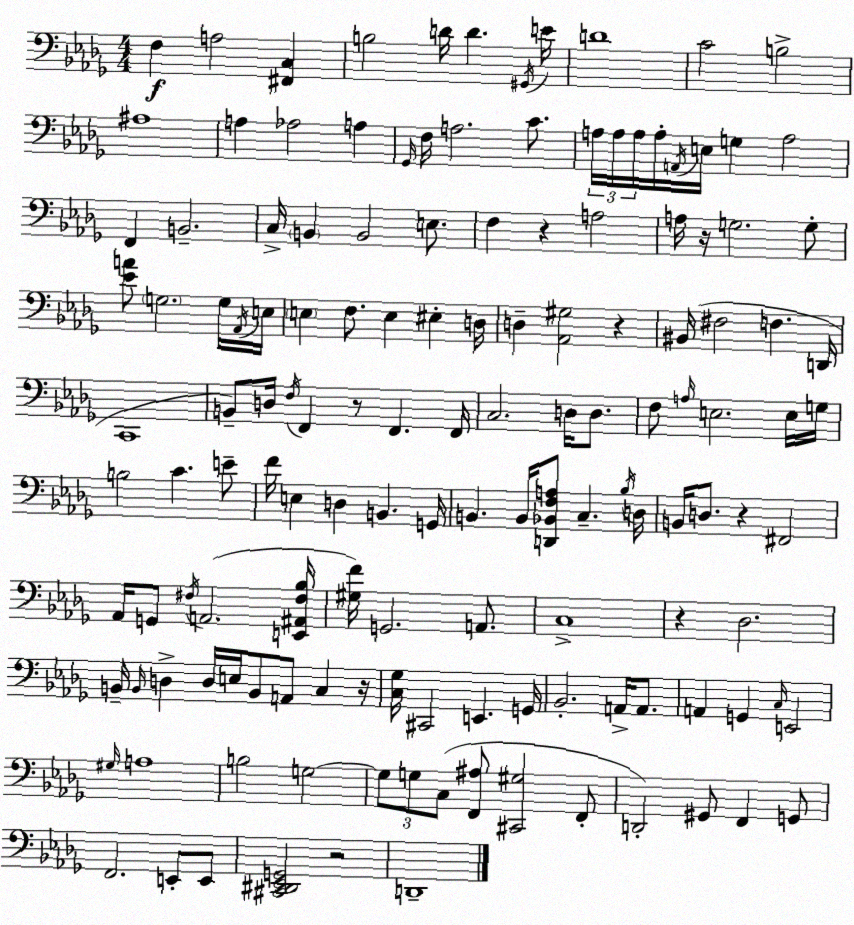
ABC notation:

X:1
T:
M:4/4
L:1/8
K:Bbm clef=bass
!f!F,2 =A,4 [^F,,C,]2 | =B,4 =D/2 =D3 {/^G,,/2} =E/2 | =D8 | C4 !accent!=B,4 |
^A,8 | =A,2 _A,4 =A,2 | {G,,/2} F,/2 =A,6 C3/2 | (3=A,/2 =A,/2 =A,/2 .=A,/2 {/=A,,/2} =E,/2 =G,2 =A,4 |
F,,2 !tenuto!=B,,6 | !accent!C,/2 =B,,2 =B,,4 =E,3/2 | F,2 z2 =A,4 | =A,/2 z/2 =G,6 .=G, |
[E=A] =G,6 =G,/2 {/_A,,/2} =E,/2 | =E,2 F,3/2 =E,2 .^E,2 =D,/2 | !tenuto!=D,2 [A,,^G,]4 z2 | (^B,,/2 ^F,4 =F,3 =D,,/2 |
C,,8 | !tenuto!=B,,) =D,/2 {/F,/2} F,,2 z F,,3 F,,/2 | C,6 =D,/2 =D,3/2 | F, {=A,/2} =E,6 =E,/2 =G,/2 |
=B,4 C3 !tenuto!=E | F/2 =E,2 =D,2 =B,,3 =G,,/2 | =B,,3 =B,,/2 [=D,,_B,,F,=A,] !tenuto!C,3 {/_B,/2} =D,/2 | =B,,/2 =D,3/2 z2 ^F,,4 |
A,,/2 =G,, {/^F,/2} (=A,,6 [=E,,^A,,^F,B,]/2 | [^G,F]/2) =G,,6 =A,,3/2 | !accent!C,8 | z2 D,6 |
!tenuto!=B,,/2 {=B,,/2} !accent!=D,2 =D,/2 =E,/2 =B,, =A,, C,2 z/2 | [C,G,]/2 ^C,,4 =E,,3 =G,,/2 | .B,,6 !accent!=A,,/2 =A,,3/2 | =A,,2 =G,,2 {C,/2} =E,,4 |
{^G,/2} =A,8 | =B,4 =G,4- | (3=G, =G, (C, [F,,^A,] [^C,,^G,]4 .F,, | .=D,,4) ^G,, F,,2 =G,, |
F,,6 .=E,, =E,, | [^C,,^D,,E,,=G,,]4 z4 | !tenuto!=D,,8 |]